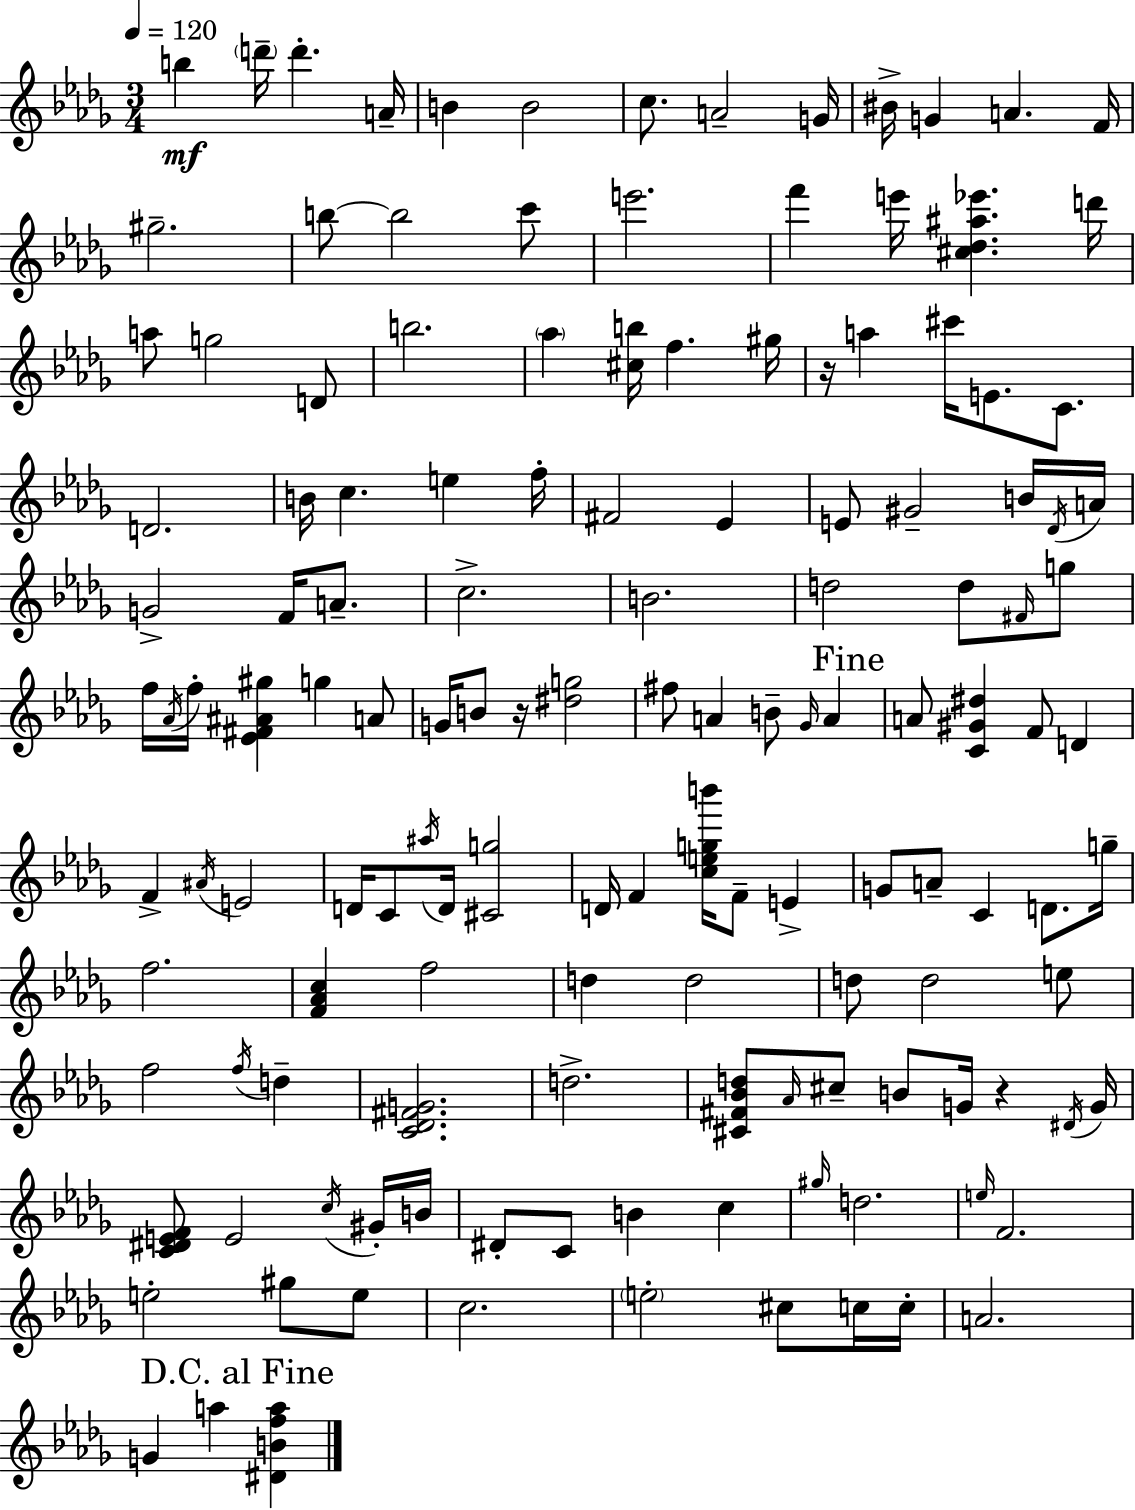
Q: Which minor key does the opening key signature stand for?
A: Bb minor